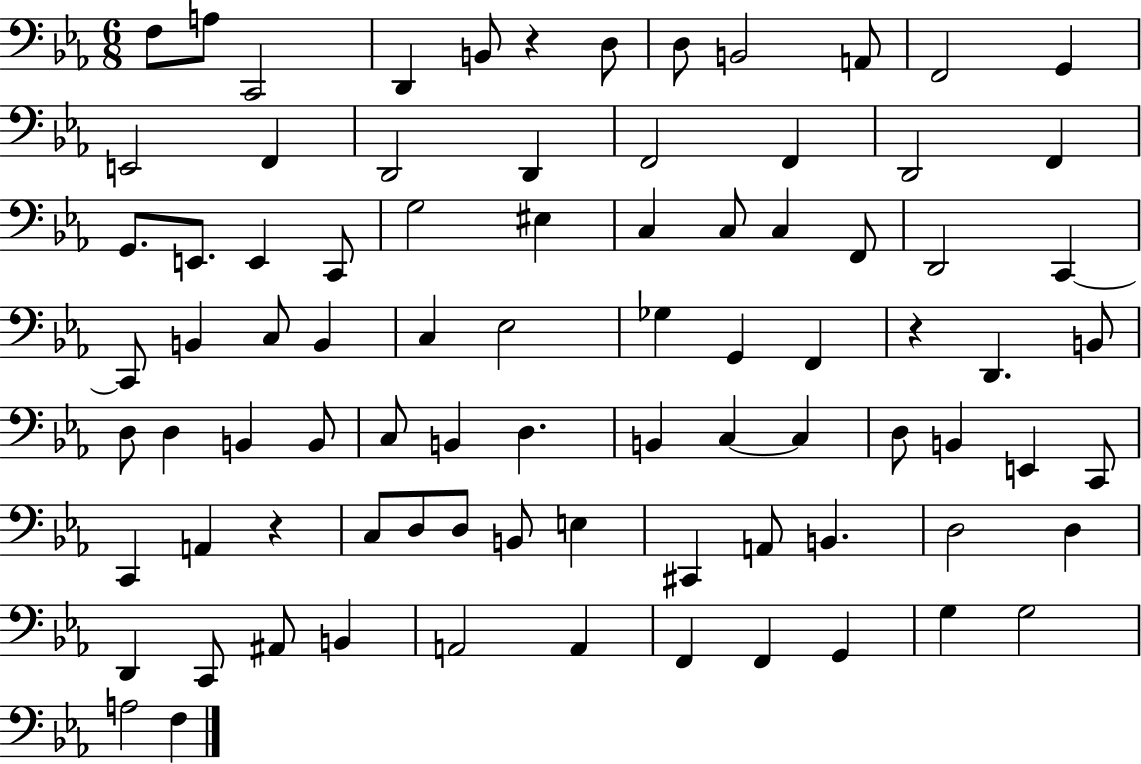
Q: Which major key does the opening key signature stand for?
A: Eb major